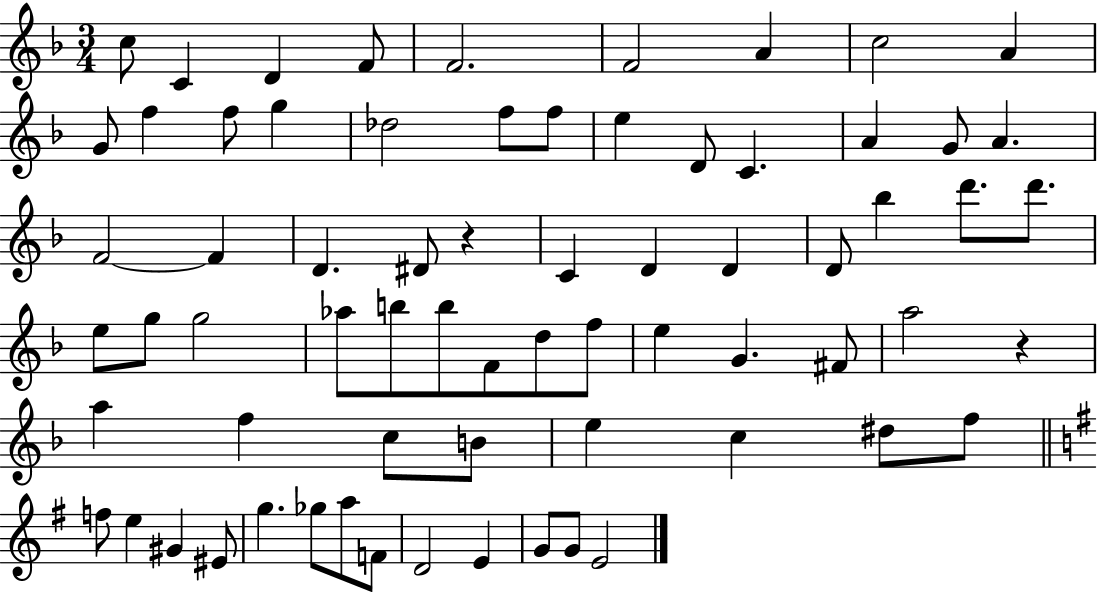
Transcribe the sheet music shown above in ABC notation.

X:1
T:
M:3/4
L:1/8
K:F
c C2 D2 F | F6 | F4 A2 | c4 A2 |
G f2 f g2 | _d4 f f | e2 D C3 | A2 G A3 |
F4- F2 | D3 ^D z2 | C2 D2 D2 | D b2 d'3/2 d'3/2 |
e g g4 | _a =b =b F d f | e2 G3 ^F | a4 z2 |
a2 f2 c =B | e2 c2 ^d f ||
K:Em
=f e2 ^G2 ^E | g3 _g a =F | D4 E2 | G G E4 |]